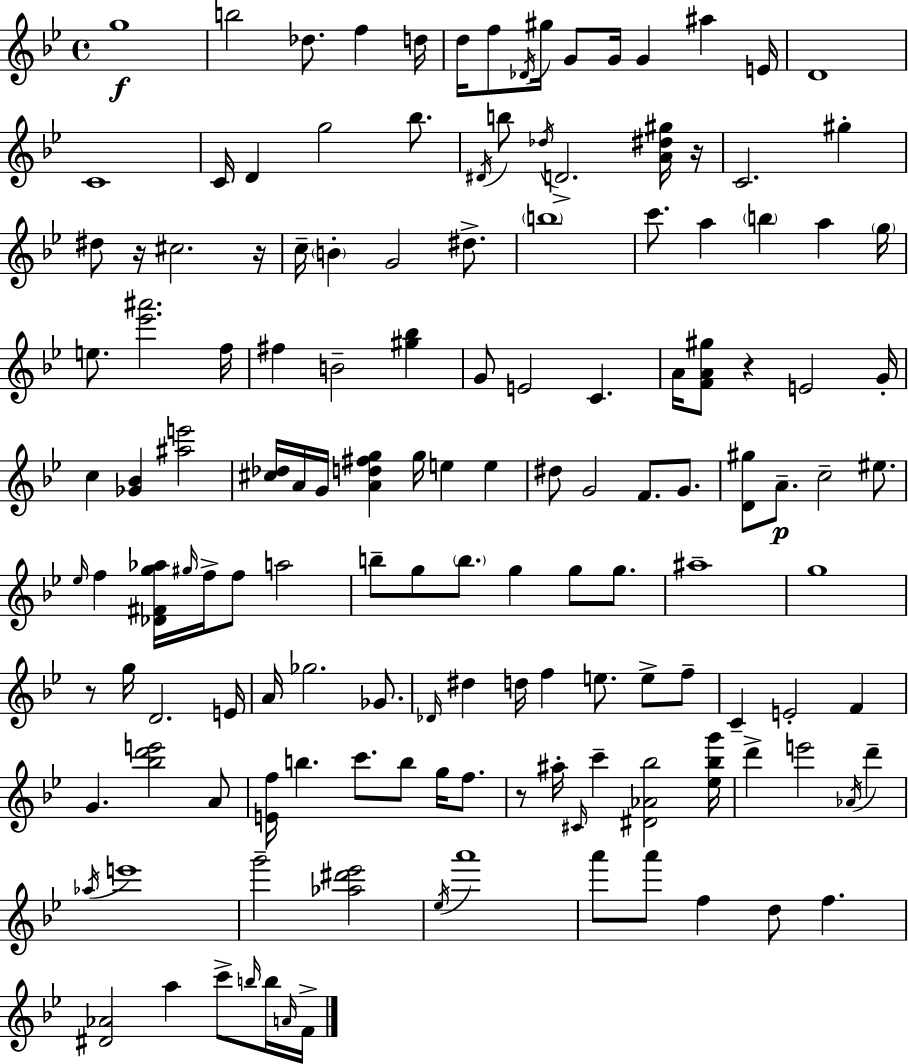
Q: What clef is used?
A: treble